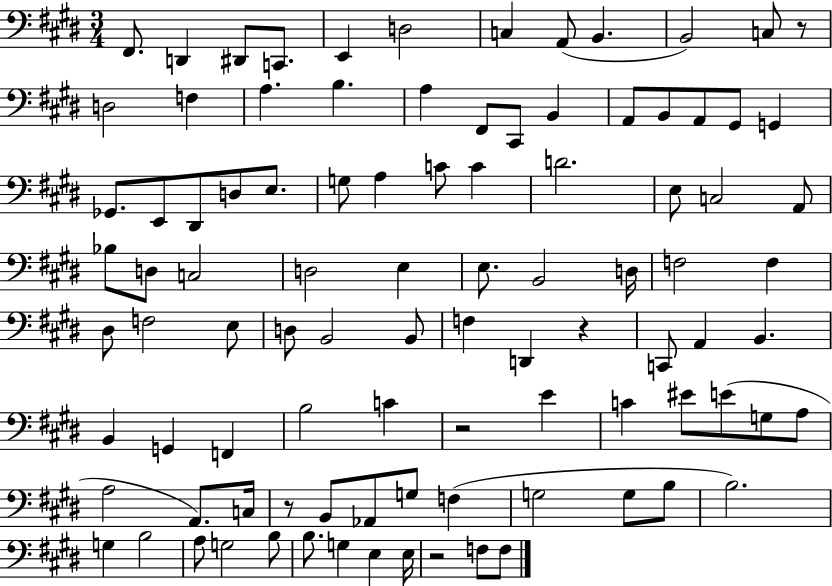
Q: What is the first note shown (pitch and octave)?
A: F#2